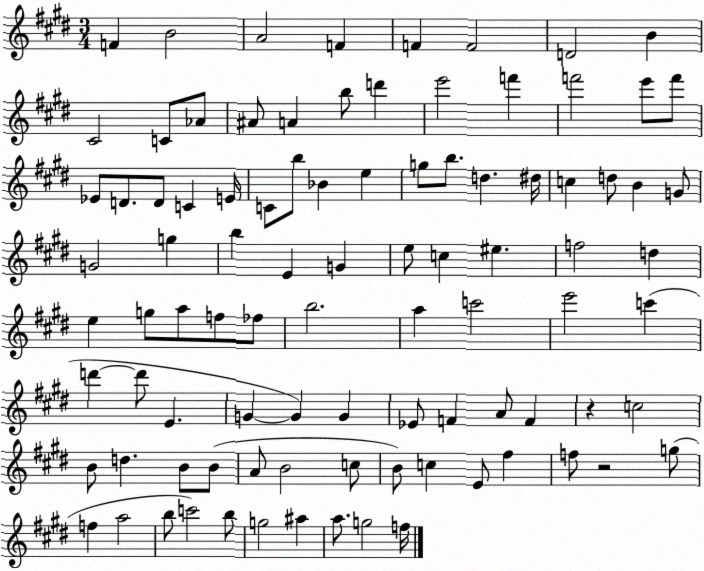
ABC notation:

X:1
T:
M:3/4
L:1/8
K:E
=F2 B4 | A4 =F2 | =F2 =F4 | =D4 B2 |
C4 =C _A | ^A =A2 b =d'2 | e'4 =f'2 | =f'4 e' =f' |
_E =D3/2 =D =C2 =E/2 | =C b _B2 e2 | =g b3/2 =d3 ^d/2 | =c2 =d B2 =G |
=G4 =g2 | b2 E2 =G2 | e =c2 ^e3 | =f4 =d2 |
e2 =g a =f _f | b6 | a2 =c'4 | e'4 (=c'2 |
=d'2- =d' E3 | =G2- =G2) =G2 | _E =F2 A =F2 | z2 =c4 |
B =d3 B (B | A B4 =c | B) =c2 E f2 | =f z4 (=g |
=f2 a4 | b =c'4) b | =g4 ^a2 | a3/2 =g4 =f/2 |]